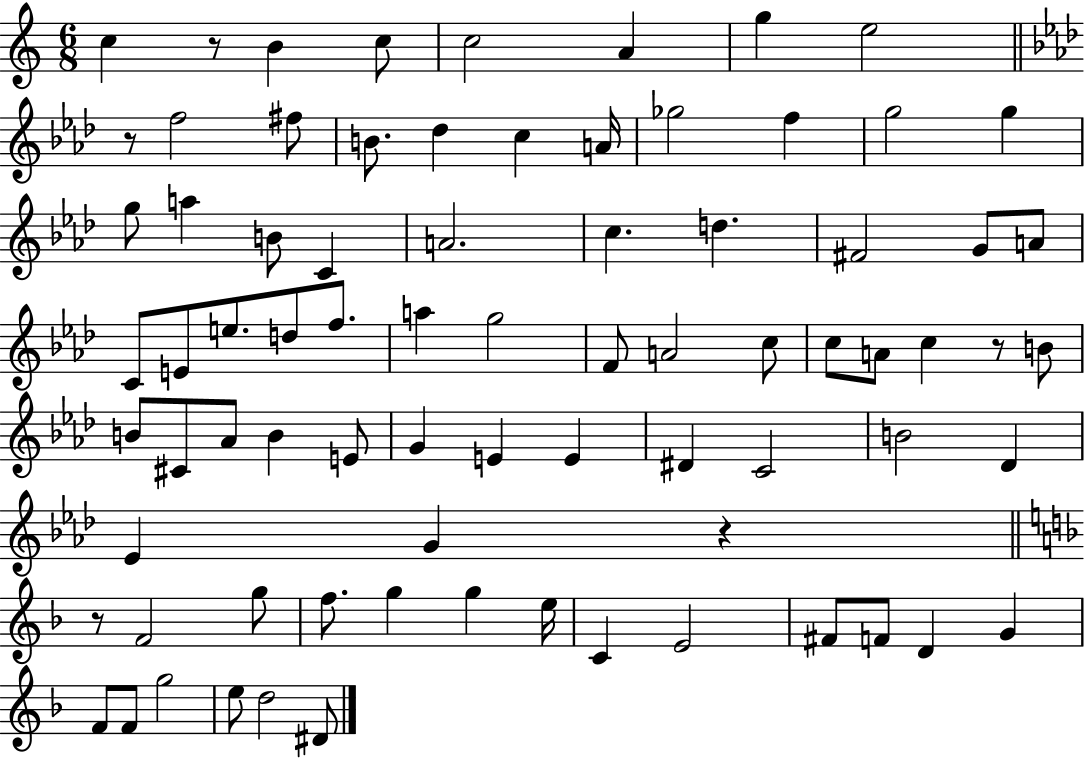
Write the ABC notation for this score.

X:1
T:
M:6/8
L:1/8
K:C
c2 z B2 c | c4 A2 | g2 e4 ||
K:Ab
z f4 ^f | =B3/2 d2 c2 =A/2 | _g4 f2 | g4 g2 |
g =a2 =B C2 | =A6 | c3 =d3 | ^F4 G =A |
C =E =e3/2 =d f3/2 | =a2 g4 | F =A4 c | c =A c2 z =B |
=B ^C A =B2 =E | G2 =E2 =E2 | ^D2 C4 | =B4 D2 |
E2 G2 z2 ||
K:Dm
z F4 g | f3/2 g2 g2 e/2 | C2 E4 | ^F =F D2 G2 |
F F g4 | e d4 ^D |]